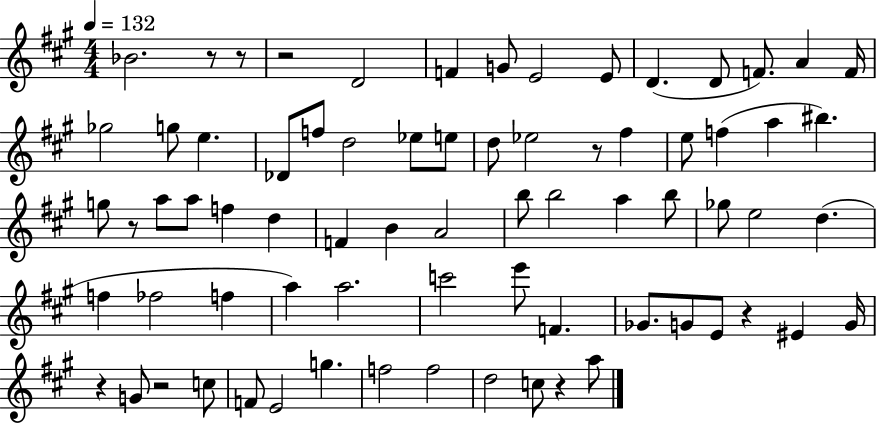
{
  \clef treble
  \numericTimeSignature
  \time 4/4
  \key a \major
  \tempo 4 = 132
  bes'2. r8 r8 | r2 d'2 | f'4 g'8 e'2 e'8 | d'4.( d'8 f'8.) a'4 f'16 | \break ges''2 g''8 e''4. | des'8 f''8 d''2 ees''8 e''8 | d''8 ees''2 r8 fis''4 | e''8 f''4( a''4 bis''4.) | \break g''8 r8 a''8 a''8 f''4 d''4 | f'4 b'4 a'2 | b''8 b''2 a''4 b''8 | ges''8 e''2 d''4.( | \break f''4 fes''2 f''4 | a''4) a''2. | c'''2 e'''8 f'4. | ges'8. g'8 e'8 r4 eis'4 g'16 | \break r4 g'8 r2 c''8 | f'8 e'2 g''4. | f''2 f''2 | d''2 c''8 r4 a''8 | \break \bar "|."
}